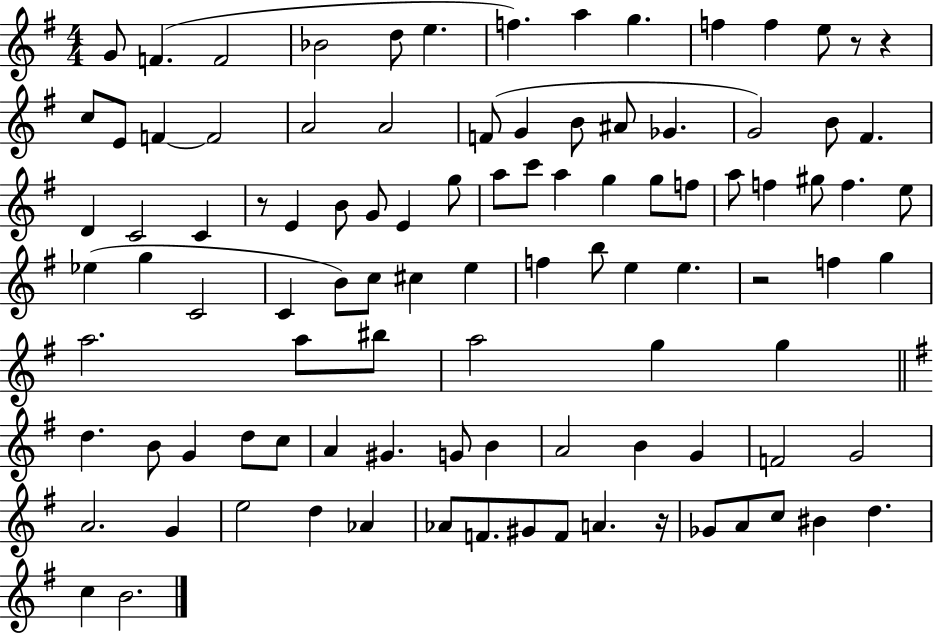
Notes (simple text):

G4/e F4/q. F4/h Bb4/h D5/e E5/q. F5/q. A5/q G5/q. F5/q F5/q E5/e R/e R/q C5/e E4/e F4/q F4/h A4/h A4/h F4/e G4/q B4/e A#4/e Gb4/q. G4/h B4/e F#4/q. D4/q C4/h C4/q R/e E4/q B4/e G4/e E4/q G5/e A5/e C6/e A5/q G5/q G5/e F5/e A5/e F5/q G#5/e F5/q. E5/e Eb5/q G5/q C4/h C4/q B4/e C5/e C#5/q E5/q F5/q B5/e E5/q E5/q. R/h F5/q G5/q A5/h. A5/e B#5/e A5/h G5/q G5/q D5/q. B4/e G4/q D5/e C5/e A4/q G#4/q. G4/e B4/q A4/h B4/q G4/q F4/h G4/h A4/h. G4/q E5/h D5/q Ab4/q Ab4/e F4/e. G#4/e F4/e A4/q. R/s Gb4/e A4/e C5/e B#4/q D5/q. C5/q B4/h.